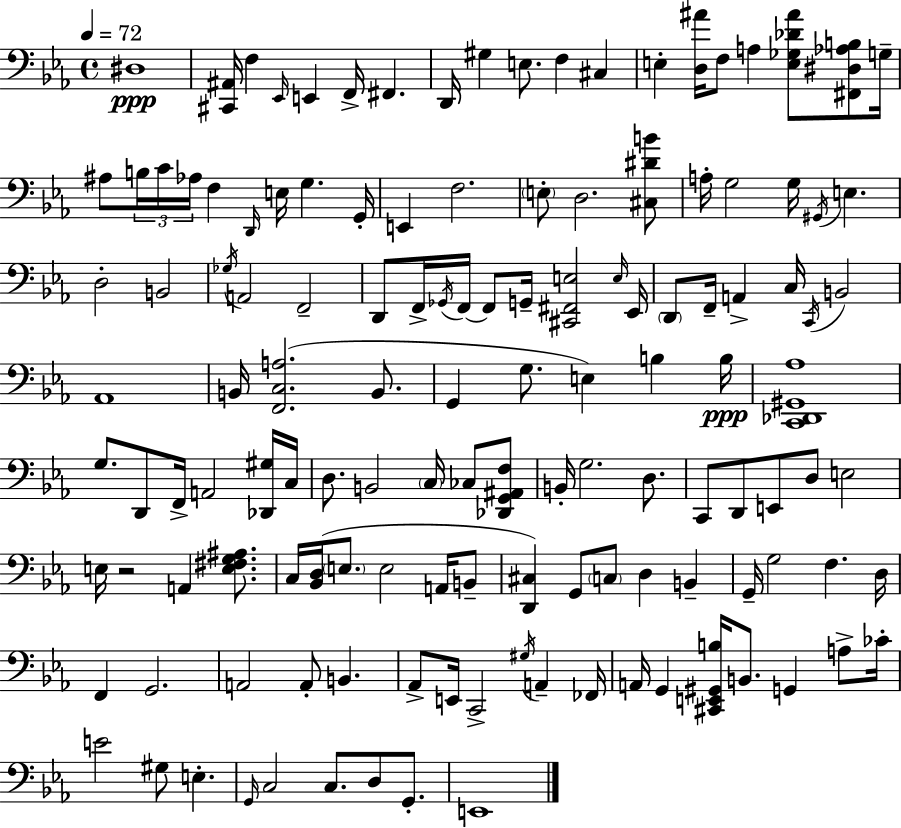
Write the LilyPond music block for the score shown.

{
  \clef bass
  \time 4/4
  \defaultTimeSignature
  \key ees \major
  \tempo 4 = 72
  dis1\ppp | <cis, ais,>16 f4 \grace { ees,16 } e,4 f,16-> fis,4. | d,16 gis4 e8. f4 cis4 | e4-. <d ais'>16 f8 a4 <e ges des' ais'>8 <fis, dis aes b>8 g16-- | \break ais8 \tuplet 3/2 { b16 c'16 aes16 } f4 \grace { d,16 } e16 g4. g,16-. | e,4 f2. | \parenthesize e8-. d2. <cis dis' b'>8 | a16-. g2 g16 \acciaccatura { gis,16 } e4. | \break d2-. b,2 | \acciaccatura { ges16 } a,2 f,2-- | d,8 f,16-> \acciaccatura { ges,16 } f,16~ f,8 g,16-- <cis, fis, e>2 \grace { e16 } ees,16 | \parenthesize d,8 f,16-- a,4-> c16 \acciaccatura { c,16 } b,2 | \break aes,1 | b,16 <f, c a>2.( b,8. | g,4 g8. e4) b4 b16\ppp | <c, des, gis, aes>1 | \break g8. d,8 f,16-> a,2 <des, gis>16 c16 | d8. b,2 \parenthesize c16 ces8 <des, g, ais, f>8 | b,16-. g2. d8. | c,8 d,8 e,8 d8 e2 | \break e16 r2 a,4 <e fis g ais>8. | c16 <bes, d>16( \parenthesize e8. e2 a,16 b,8-- | <d, cis>4) g,8 \parenthesize c8 d4 b,4-- | g,16-- g2 f4. d16 | \break f,4 g,2. | a,2 a,8-. b,4. | aes,8-> e,16 c,2-> \acciaccatura { gis16 } a,4-- fes,16 | a,16 g,4 <cis, e, gis, b>16 b,8. g,4 a8-> ces'16-. | \break e'2 gis8 e4.-. | \grace { g,16 } c2 c8. d8 g,8.-. | e,1 | \bar "|."
}